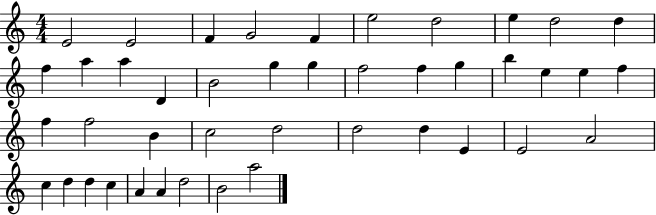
{
  \clef treble
  \numericTimeSignature
  \time 4/4
  \key c \major
  e'2 e'2 | f'4 g'2 f'4 | e''2 d''2 | e''4 d''2 d''4 | \break f''4 a''4 a''4 d'4 | b'2 g''4 g''4 | f''2 f''4 g''4 | b''4 e''4 e''4 f''4 | \break f''4 f''2 b'4 | c''2 d''2 | d''2 d''4 e'4 | e'2 a'2 | \break c''4 d''4 d''4 c''4 | a'4 a'4 d''2 | b'2 a''2 | \bar "|."
}